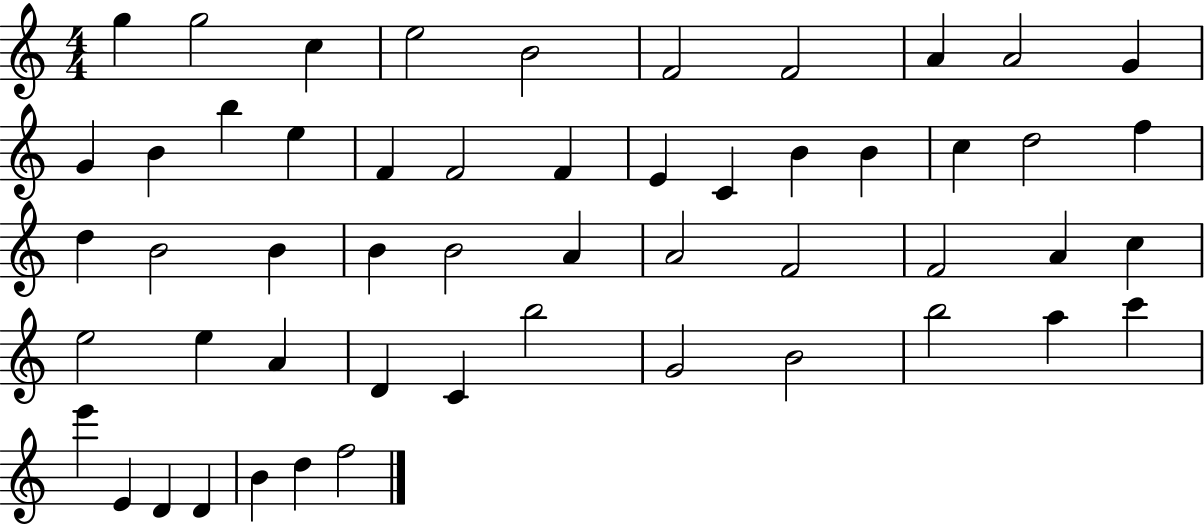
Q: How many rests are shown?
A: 0